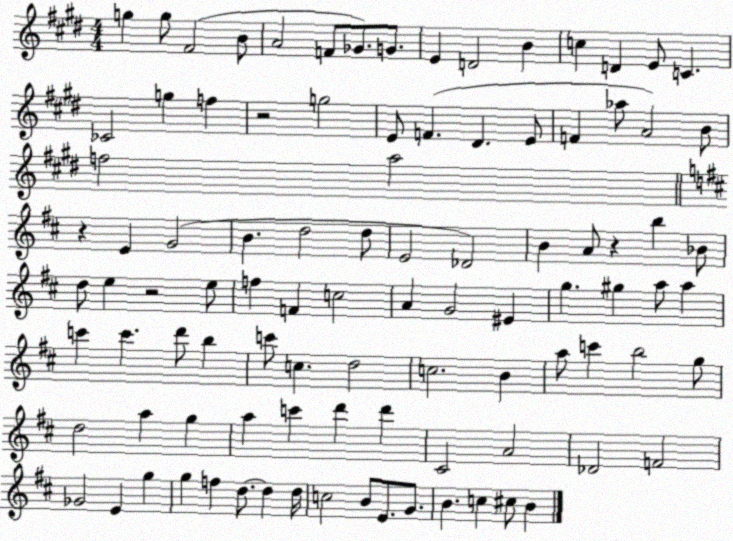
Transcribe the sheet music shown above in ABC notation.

X:1
T:
M:4/4
L:1/8
K:E
=g2 =g (F4 B | A4 =F _G3/2) =G3/2 | E2 =D4 B2 | =c2 =D2 E =C3 |
_C4 =g2 =f2 | z4 =g4 | E (=F3 D3 E | =F2 _a =A4) B |
=f4 a4 ||
K:Bm
z2 E2 (G4 | B3 d4 d | E4 _D4) | B2 A z2 b2 _B |
d e2 z4 e | =f2 =F2 =c4 | A2 G4 ^E2 | g3 ^g2 a a2 |
=c'2 =c'3 d' b2 | =c' =c3 d4 | =c6 B2 | a =c'2 b4 g |
d4 a2 g2 | a2 =c'2 d'2 d'2 | C4 A4 | _D4 =F4 |
_G4 E2 =g2 | g2 =f2 d3/2- d2 d/2 | =c4 B E3/2 G3/2 | B3 =c2 ^c B2 |]